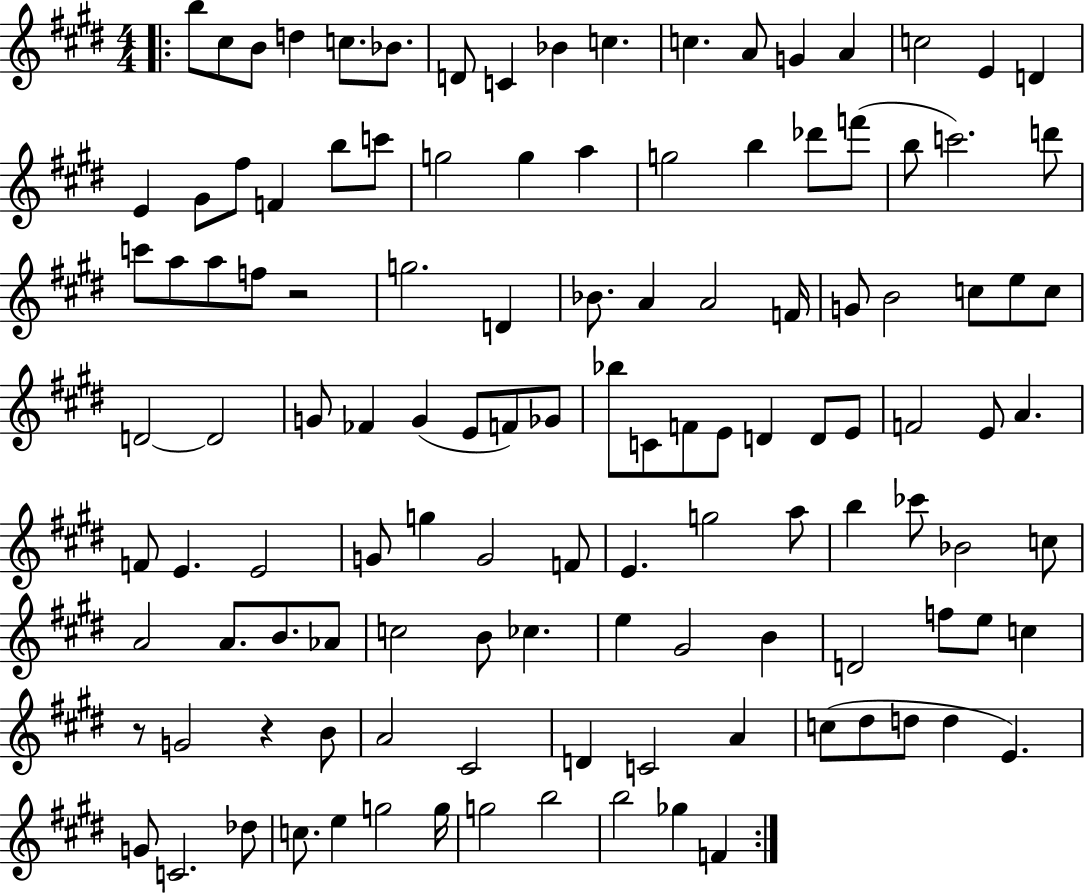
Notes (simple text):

B5/e C#5/e B4/e D5/q C5/e. Bb4/e. D4/e C4/q Bb4/q C5/q. C5/q. A4/e G4/q A4/q C5/h E4/q D4/q E4/q G#4/e F#5/e F4/q B5/e C6/e G5/h G5/q A5/q G5/h B5/q Db6/e F6/e B5/e C6/h. D6/e C6/e A5/e A5/e F5/e R/h G5/h. D4/q Bb4/e. A4/q A4/h F4/s G4/e B4/h C5/e E5/e C5/e D4/h D4/h G4/e Fb4/q G4/q E4/e F4/e Gb4/e Bb5/e C4/e F4/e E4/e D4/q D4/e E4/e F4/h E4/e A4/q. F4/e E4/q. E4/h G4/e G5/q G4/h F4/e E4/q. G5/h A5/e B5/q Cb6/e Bb4/h C5/e A4/h A4/e. B4/e. Ab4/e C5/h B4/e Cb5/q. E5/q G#4/h B4/q D4/h F5/e E5/e C5/q R/e G4/h R/q B4/e A4/h C#4/h D4/q C4/h A4/q C5/e D#5/e D5/e D5/q E4/q. G4/e C4/h. Db5/e C5/e. E5/q G5/h G5/s G5/h B5/h B5/h Gb5/q F4/q